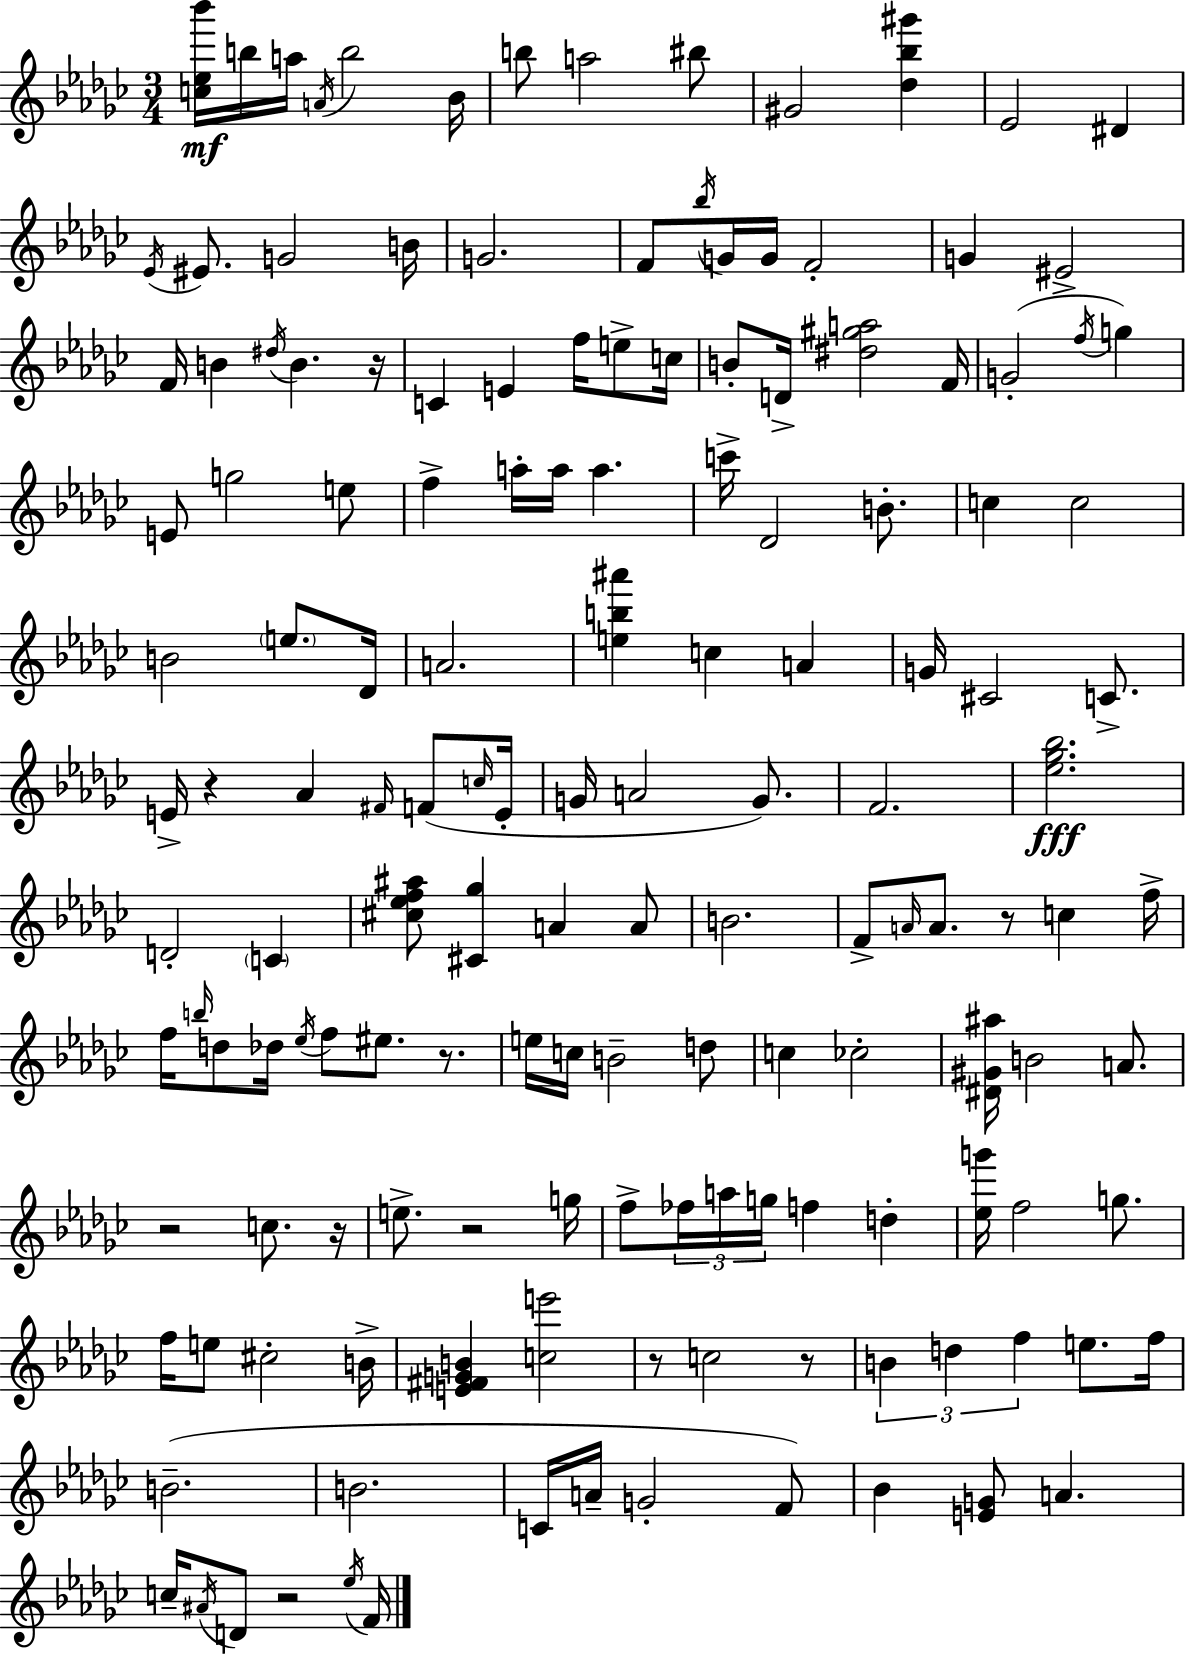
{
  \clef treble
  \numericTimeSignature
  \time 3/4
  \key ees \minor
  <c'' ees'' bes'''>16\mf b''16 a''16 \acciaccatura { a'16 } b''2 bes'16 | b''8 a''2 bis''8 | gis'2 <des'' bes'' gis'''>4 | ees'2 dis'4 | \break \acciaccatura { ees'16 } eis'8. g'2 b'16 | g'2. | f'8 \acciaccatura { bes''16 } g'16 g'16 f'2-. | g'4 eis'2-> | \break f'16 b'4 \acciaccatura { dis''16 } b'4. r16 | c'4 e'4 f''16 e''8-> c''16 | b'8-. d'16-> <dis'' gis'' a''>2 f'16 | g'2-.( \acciaccatura { f''16 } g''4) | \break e'8 g''2 e''8 | f''4-> a''16-. a''16 a''4. | c'''16-> des'2 b'8.-. | c''4 c''2 | \break b'2 \parenthesize e''8. des'16 | a'2. | <e'' b'' ais'''>4 c''4 a'4 | g'16 cis'2 c'8.-> | \break e'16-> r4 aes'4 \grace { fis'16 } f'8( \grace { c''16 } e'16-. | g'16 a'2 g'8.) | f'2. | <ees'' ges'' bes''>2.\fff | \break d'2-. \parenthesize c'4 | <cis'' ees'' f'' ais''>8 <cis' ges''>4 a'4 a'8 | b'2. | f'8-> \grace { a'16 } a'8. r8 c''4 f''16-> | \break f''16 \grace { b''16 } d''8 des''16 \acciaccatura { ees''16 } f''8 eis''8. r8. | e''16 c''16 b'2-- d''8 | c''4 ces''2-. | <dis' gis' ais''>16 b'2 a'8. | \break r2 c''8. r16 | e''8.-> r2 g''16 | f''8-> \tuplet 3/2 { fes''16 a''16 g''16 } f''4 d''4-. | <ees'' g'''>16 f''2 g''8. | \break f''16 e''8 cis''2-. b'16-> | <e' fis' g' b'>4 <c'' e'''>2 | r8 c''2 r8 | \tuplet 3/2 { b'4 d''4 f''4 } e''8. f''16 | \break b'2.--( | b'2. | c'16 a'16-- g'2-. f'8) | bes'4 <e' g'>8 a'4. | \break c''16-- \acciaccatura { ais'16 } d'8 r2 \acciaccatura { ees''16 } f'16 | \bar "|."
}